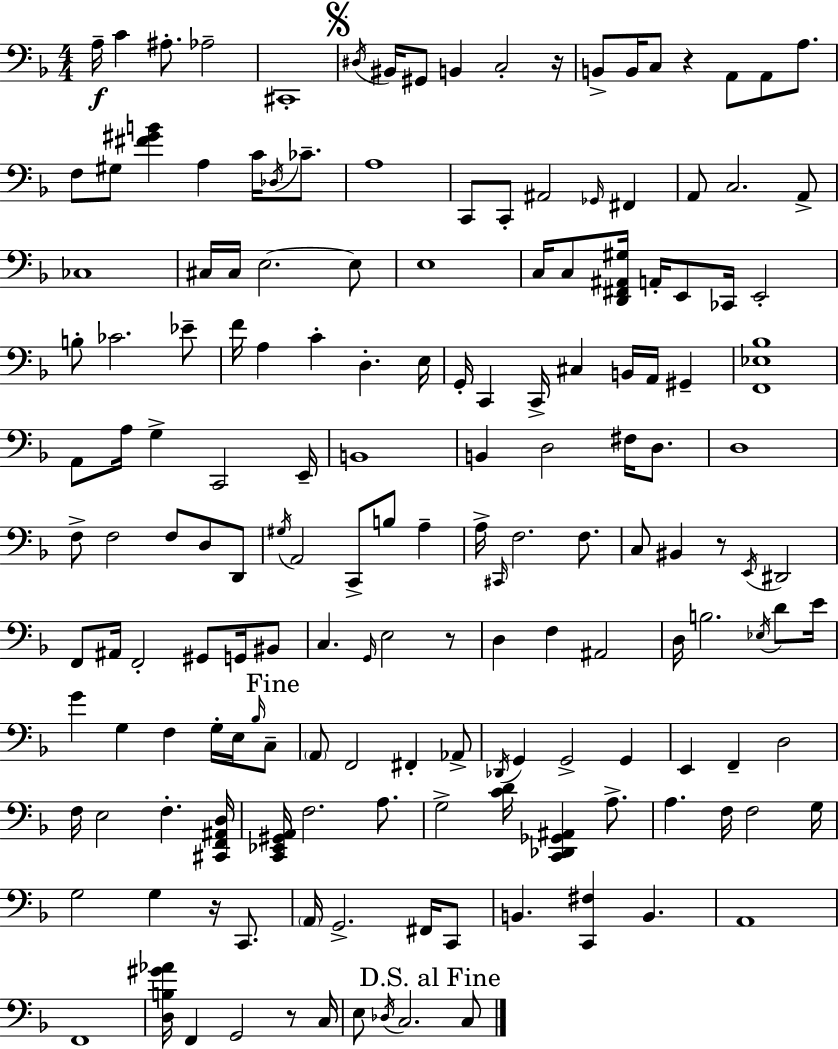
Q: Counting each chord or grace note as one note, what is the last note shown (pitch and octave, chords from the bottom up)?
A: C3